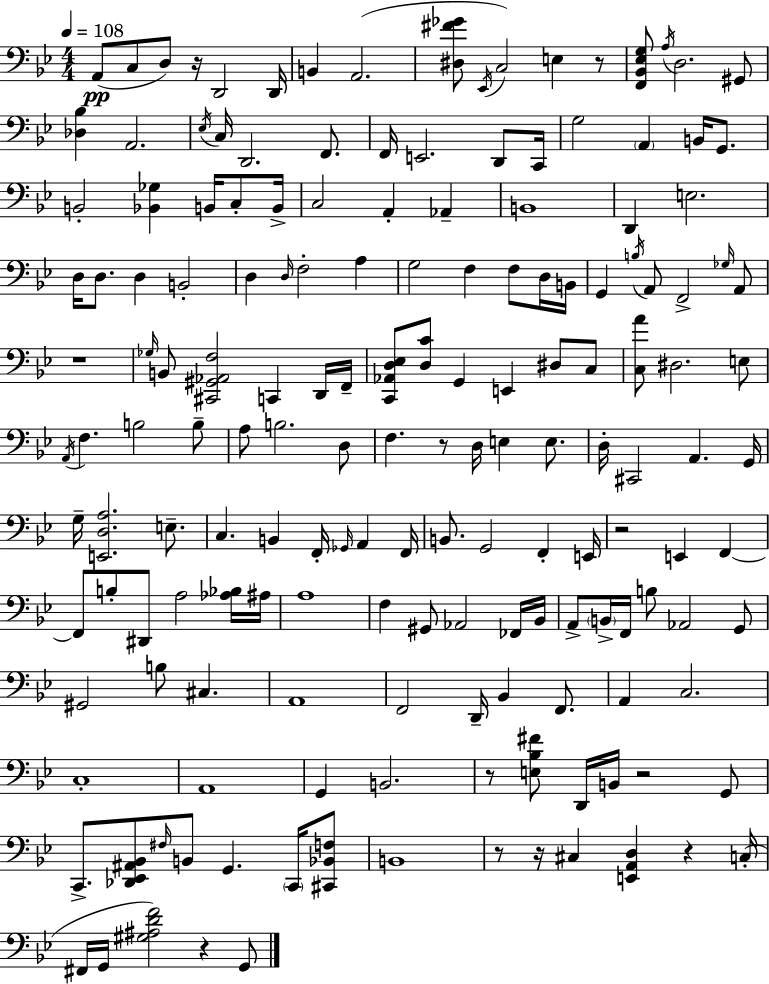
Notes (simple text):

A2/e C3/e D3/e R/s D2/h D2/s B2/q A2/h. [D#3,F#4,Gb4]/e {Eb2/s} C3/h E3/q R/e [F2,Bb2,Eb3,G3]/e {A3/s} D3/h. G#2/e [Db3,Bb3]/q A2/h. {Eb3/s} C3/s D2/h. F2/e. F2/s E2/h. D2/e C2/s G3/h A2/q B2/s G2/e. B2/h [Bb2,Gb3]/q B2/s C3/e B2/s C3/h A2/q Ab2/q B2/w D2/q E3/h. D3/s D3/e. D3/q B2/h D3/q {D3/s} F3/h A3/q G3/h F3/q F3/e D3/s B2/s G2/q {B3/s} A2/e F2/h {Gb3/s} A2/e R/w {Gb3/s} B2/e [C#2,G#2,Ab2,F3]/h C2/q D2/s F2/s [C2,Ab2,D3,Eb3]/e [D3,C4]/e G2/q E2/q D#3/e C3/e [C3,A4]/e D#3/h. E3/e {A2/s} F3/q. B3/h B3/e A3/e B3/h. D3/e F3/q. R/e D3/s E3/q E3/e. D3/s C#2/h A2/q. G2/s G3/s [E2,D3,A3]/h. E3/e. C3/q. B2/q F2/s {Gb2/s} A2/q F2/s B2/e. G2/h F2/q E2/s R/h E2/q F2/q F2/e B3/e D#2/e A3/h [Ab3,Bb3]/s A#3/s A3/w F3/q G#2/e Ab2/h Fb2/s Bb2/s A2/e B2/s F2/s B3/e Ab2/h G2/e G#2/h B3/e C#3/q. A2/w F2/h D2/s Bb2/q F2/e. A2/q C3/h. C3/w A2/w G2/q B2/h. R/e [E3,Bb3,F#4]/e D2/s B2/s R/h G2/e C2/e. [Db2,Eb2,A#2,Bb2]/e {F#3/s} B2/e G2/q. C2/s [C#2,Bb2,F3]/e B2/w R/e R/s C#3/q [E2,A2,D3]/q R/q C3/s F#2/s G2/s [G#3,A#3,D4,F4]/h R/q G2/e